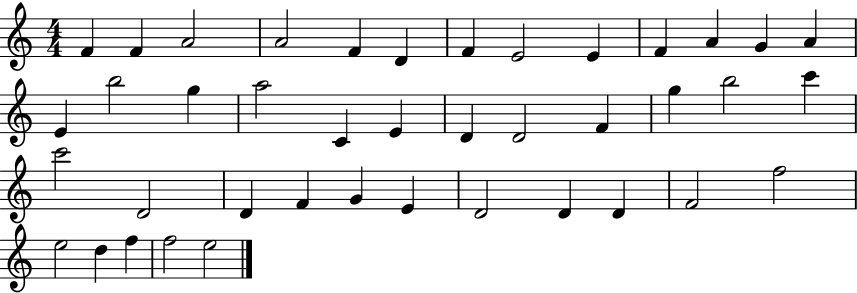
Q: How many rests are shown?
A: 0